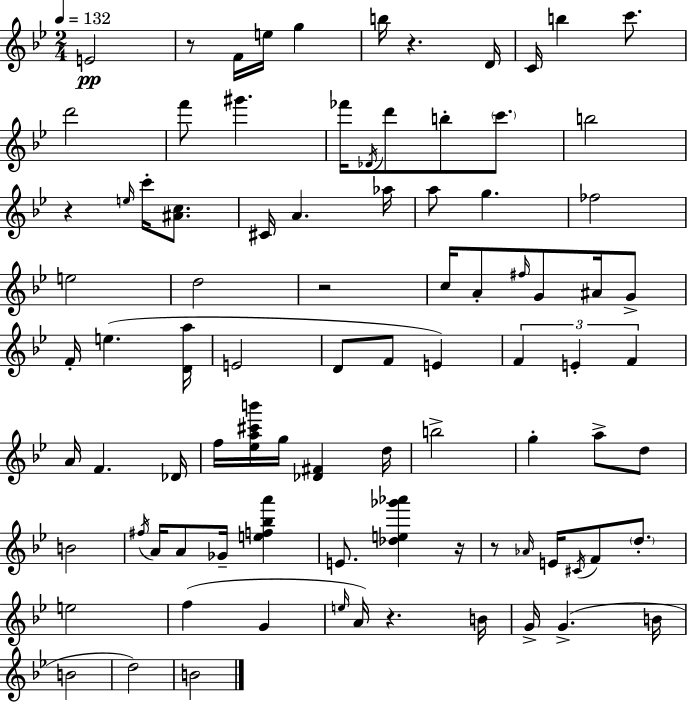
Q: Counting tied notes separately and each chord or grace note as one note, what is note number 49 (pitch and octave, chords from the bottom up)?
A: F5